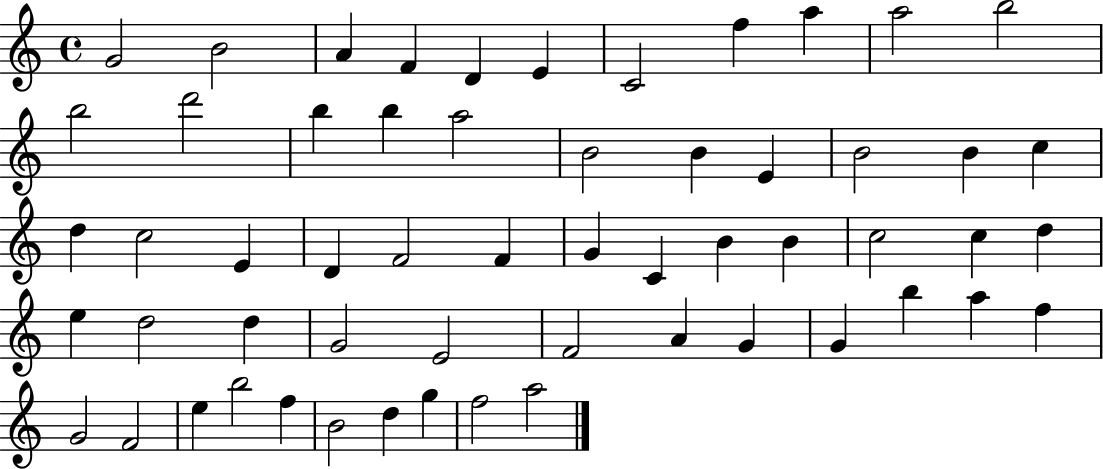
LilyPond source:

{
  \clef treble
  \time 4/4
  \defaultTimeSignature
  \key c \major
  g'2 b'2 | a'4 f'4 d'4 e'4 | c'2 f''4 a''4 | a''2 b''2 | \break b''2 d'''2 | b''4 b''4 a''2 | b'2 b'4 e'4 | b'2 b'4 c''4 | \break d''4 c''2 e'4 | d'4 f'2 f'4 | g'4 c'4 b'4 b'4 | c''2 c''4 d''4 | \break e''4 d''2 d''4 | g'2 e'2 | f'2 a'4 g'4 | g'4 b''4 a''4 f''4 | \break g'2 f'2 | e''4 b''2 f''4 | b'2 d''4 g''4 | f''2 a''2 | \break \bar "|."
}